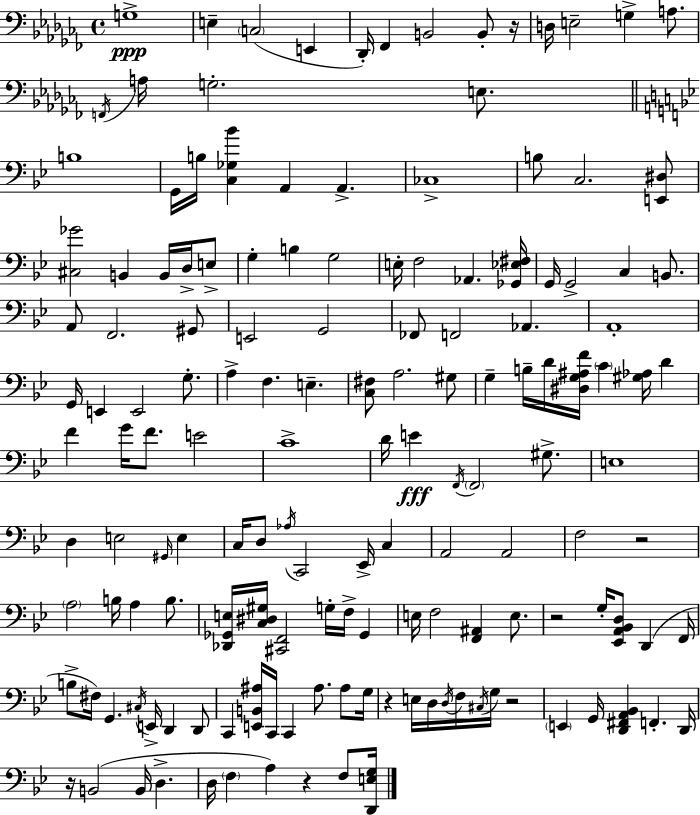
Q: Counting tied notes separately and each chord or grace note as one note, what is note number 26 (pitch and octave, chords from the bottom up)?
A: [E2,D#3]